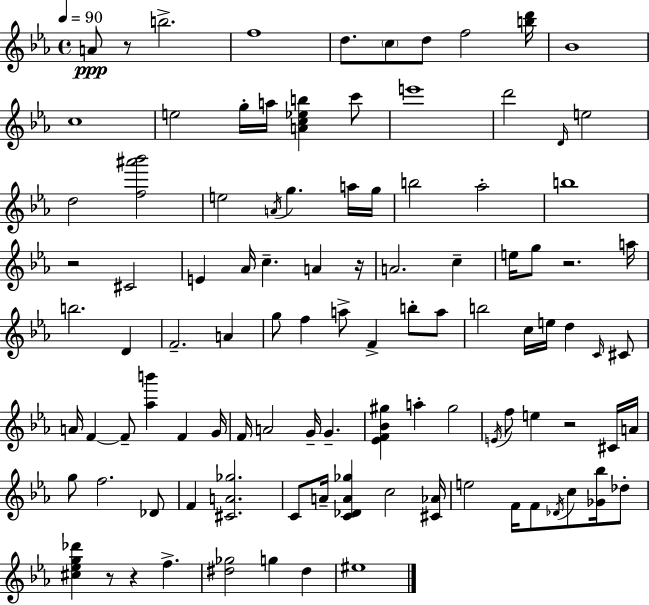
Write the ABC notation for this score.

X:1
T:
M:C
L:1/8
Q:1/4=90
K:Eb
!ppp!=A z !accent!=b6 | f8 | d3/2 c d f4 [=bd']/2 | B8 |
c8 | =e4 .g/2 =a/2 [=Ac_e=b]2 c' | =e'8 | d'4 {D/2} =e4 |
d4 [f^a'b']4 | =e4 {/=A/2} g3 =a/2 g/2 | =b4 .a4 | =b8 |
z4 ^C4 | =E2 A/2 !tenuto!c3 =A2 z/2 | =A6 !tenuto!c2 | =e/2 g z6 =a/2 |
=b6 D2 | !tenuto!F6 =A2 | g f2 !accent!=a !accent!F2 .=b =a | =b4 c/2 =e/2 d2 {C/2} ^C |
=A/2 F2- !tenuto!F [_a=b']2 F2 G/2 | F/2 =A4 !tenuto!G/2 !tenuto!G3 | [EFB^g]2 .=a2 ^g4 | {/=E/2} f =e2 z4 ^C/2 =A/2 |
g f6 _D | F2 [^C=A_g]6 | C !tenuto!=A/2 [C_D=A_g]2 c4 [^C_A]/2 | =e4 F/2 F {/_D/2} c [_Gb]/2 ._d |
[^ceg_d']2 z z2 !accent!f3 | [^d_g]4 =g2 ^d2 | ^e8 |]